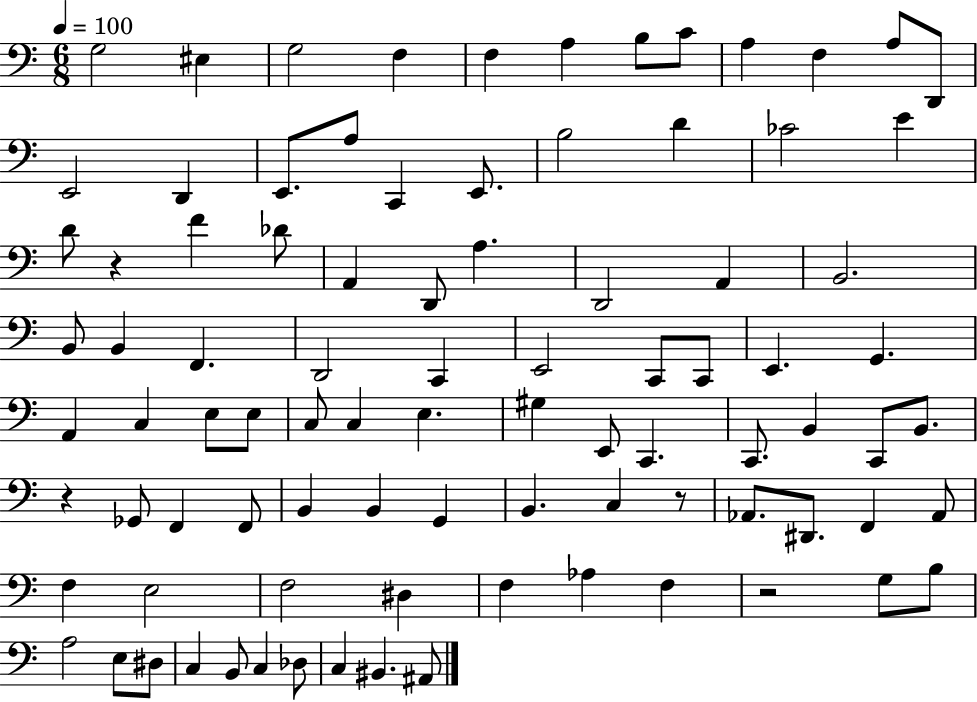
G3/h E#3/q G3/h F3/q F3/q A3/q B3/e C4/e A3/q F3/q A3/e D2/e E2/h D2/q E2/e. A3/e C2/q E2/e. B3/h D4/q Cb4/h E4/q D4/e R/q F4/q Db4/e A2/q D2/e A3/q. D2/h A2/q B2/h. B2/e B2/q F2/q. D2/h C2/q E2/h C2/e C2/e E2/q. G2/q. A2/q C3/q E3/e E3/e C3/e C3/q E3/q. G#3/q E2/e C2/q. C2/e. B2/q C2/e B2/e. R/q Gb2/e F2/q F2/e B2/q B2/q G2/q B2/q. C3/q R/e Ab2/e. D#2/e. F2/q Ab2/e F3/q E3/h F3/h D#3/q F3/q Ab3/q F3/q R/h G3/e B3/e A3/h E3/e D#3/e C3/q B2/e C3/q Db3/e C3/q B#2/q. A#2/e